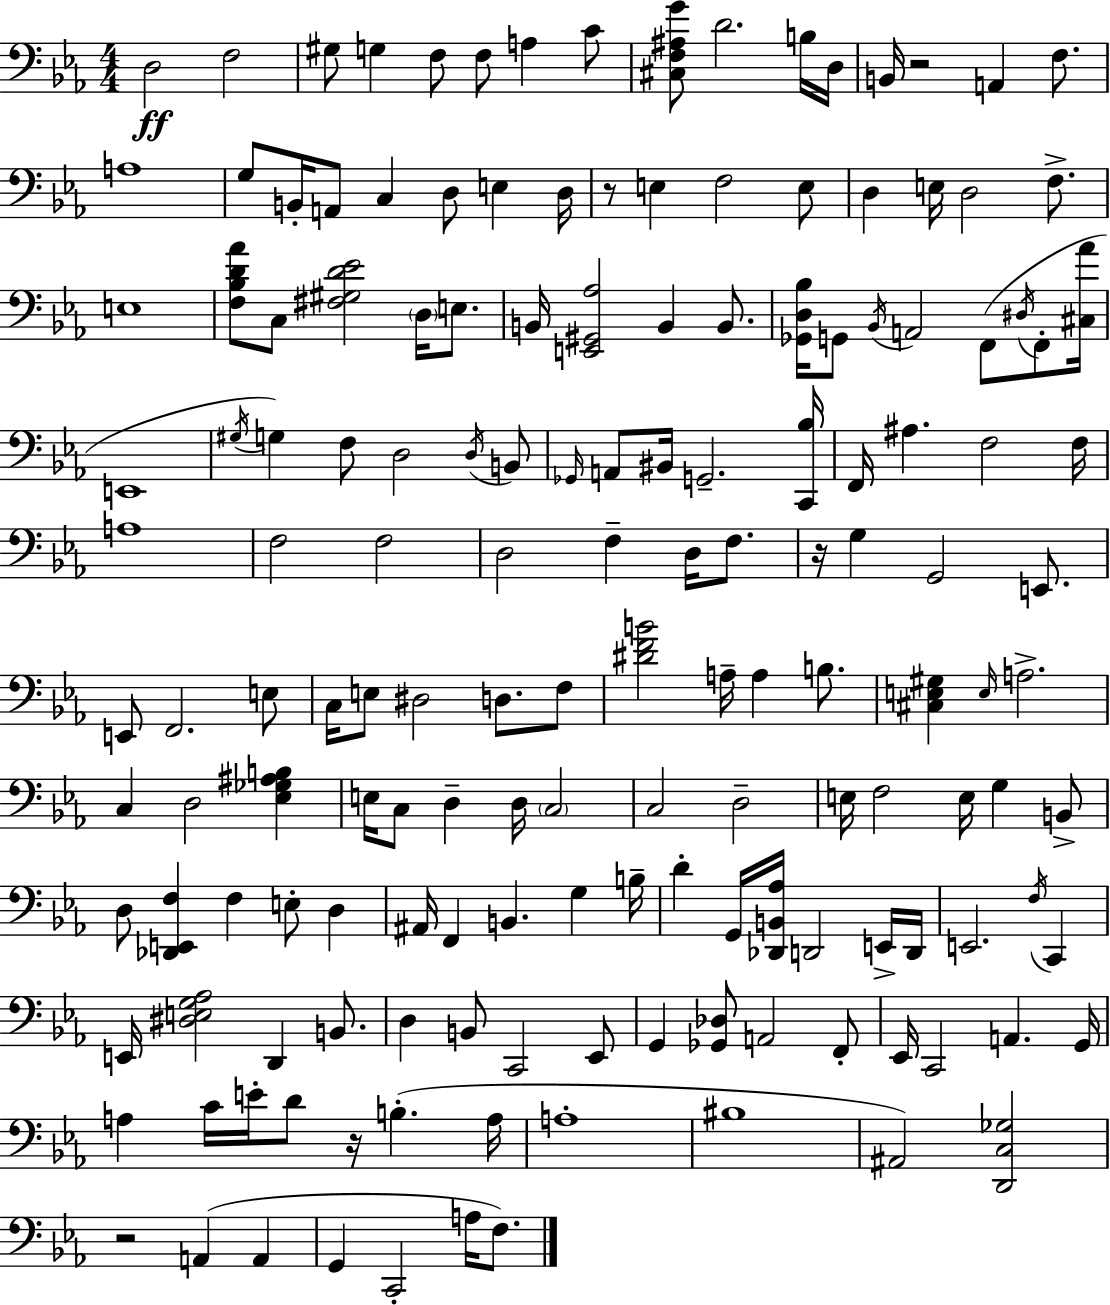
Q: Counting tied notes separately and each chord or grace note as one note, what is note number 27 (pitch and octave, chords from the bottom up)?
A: D3